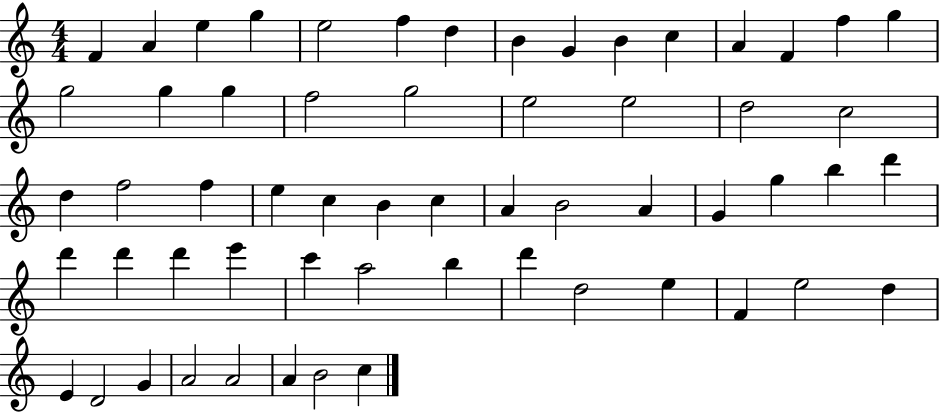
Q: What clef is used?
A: treble